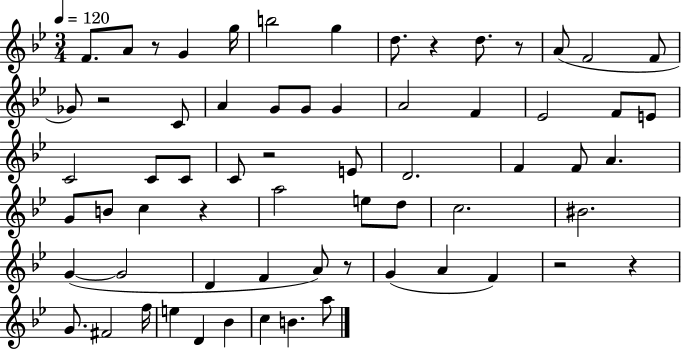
{
  \clef treble
  \numericTimeSignature
  \time 3/4
  \key bes \major
  \tempo 4 = 120
  f'8. a'8 r8 g'4 g''16 | b''2 g''4 | d''8. r4 d''8. r8 | a'8( f'2 f'8 | \break ges'8) r2 c'8 | a'4 g'8 g'8 g'4 | a'2 f'4 | ees'2 f'8 e'8 | \break c'2 c'8 c'8 | c'8 r2 e'8 | d'2. | f'4 f'8 a'4. | \break g'8 b'8 c''4 r4 | a''2 e''8 d''8 | c''2. | bis'2. | \break g'4~( g'2 | d'4 f'4 a'8) r8 | g'4( a'4 f'4) | r2 r4 | \break g'8. fis'2 f''16 | e''4 d'4 bes'4 | c''4 b'4. a''8 | \bar "|."
}